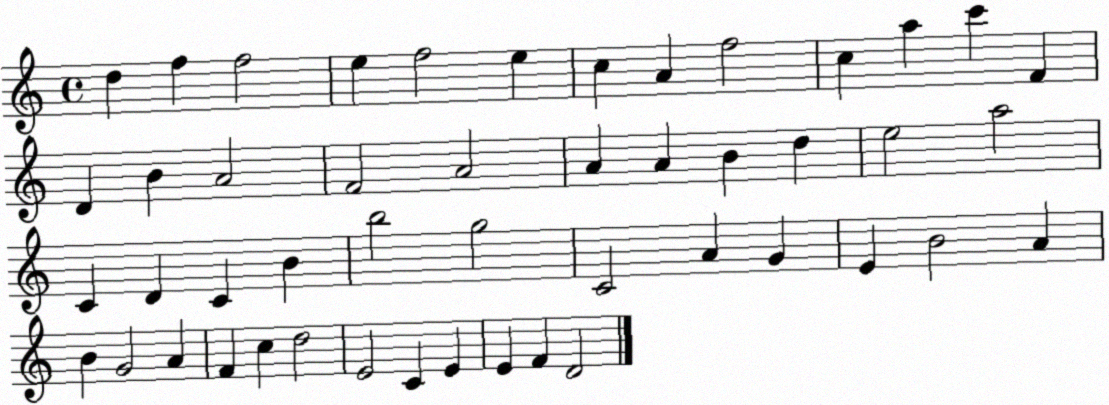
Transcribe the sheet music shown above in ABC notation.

X:1
T:
M:C
L:1/8
K:C
d2 f2 f4 | e2 f4 e2 | c2 A2 f4 | c2 a2 c'2 F2 |
D2 B2 A4 | F4 A4 | A2 A2 B2 d2 | e4 a4 |
C2 D2 C2 B2 | b4 g4 | C4 A2 G2 | E2 B4 A2 |
B2 G4 A2 | F2 c2 d4 | E4 C2 E2 | E2 F2 D4 |]